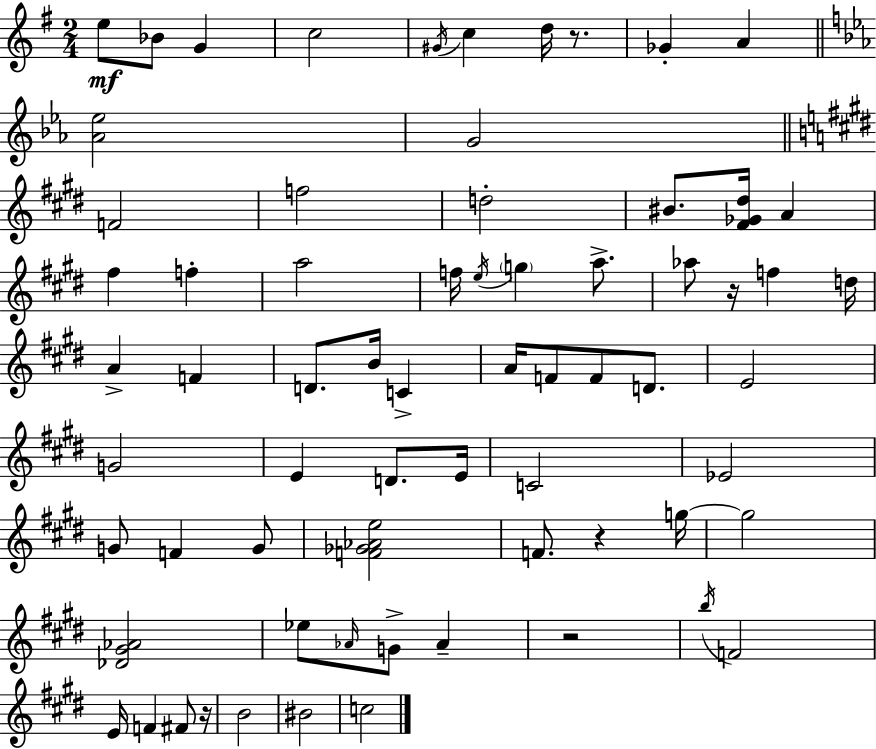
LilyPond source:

{
  \clef treble
  \numericTimeSignature
  \time 2/4
  \key e \minor
  e''8\mf bes'8 g'4 | c''2 | \acciaccatura { gis'16 } c''4 d''16 r8. | ges'4-. a'4 | \break \bar "||" \break \key c \minor <aes' ees''>2 | g'2 | \bar "||" \break \key e \major f'2 | f''2 | d''2-. | bis'8. <fis' ges' dis''>16 a'4 | \break fis''4 f''4-. | a''2 | f''16 \acciaccatura { e''16 } \parenthesize g''4 a''8.-> | aes''8 r16 f''4 d''16 | \break a'4-> f'4 | d'8. b'16 c'4-> | a'16 f'8 f'8 d'8. | e'2 | \break g'2 | e'4 d'8. e'16 | c'2 | ees'2 | \break g'8 f'4 g'8 | <f' ges' aes' e''>2 | f'8. r4 g''16~ | g''2 | \break <des' gis' aes'>2 | ees''8 \grace { aes'16 } g'8-> aes'4-- | r2 | \acciaccatura { b''16 } f'2 | \break e'16 f'4 fis'8 r16 | b'2 | bis'2 | c''2 | \break \bar "|."
}